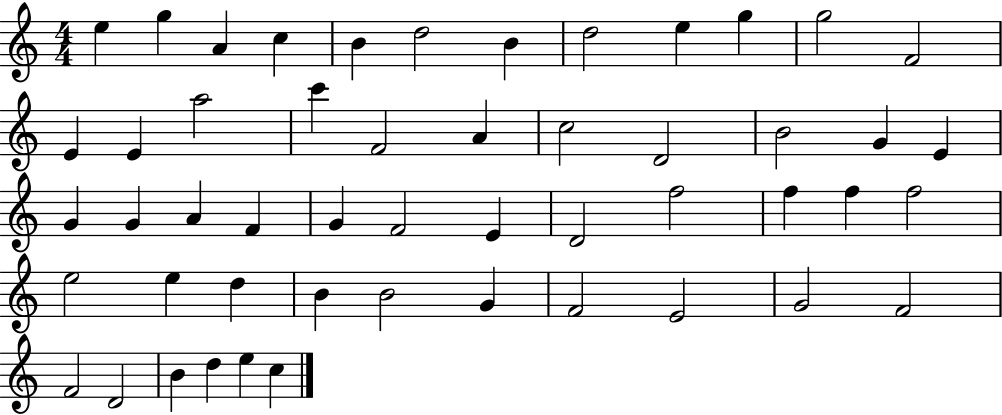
{
  \clef treble
  \numericTimeSignature
  \time 4/4
  \key c \major
  e''4 g''4 a'4 c''4 | b'4 d''2 b'4 | d''2 e''4 g''4 | g''2 f'2 | \break e'4 e'4 a''2 | c'''4 f'2 a'4 | c''2 d'2 | b'2 g'4 e'4 | \break g'4 g'4 a'4 f'4 | g'4 f'2 e'4 | d'2 f''2 | f''4 f''4 f''2 | \break e''2 e''4 d''4 | b'4 b'2 g'4 | f'2 e'2 | g'2 f'2 | \break f'2 d'2 | b'4 d''4 e''4 c''4 | \bar "|."
}